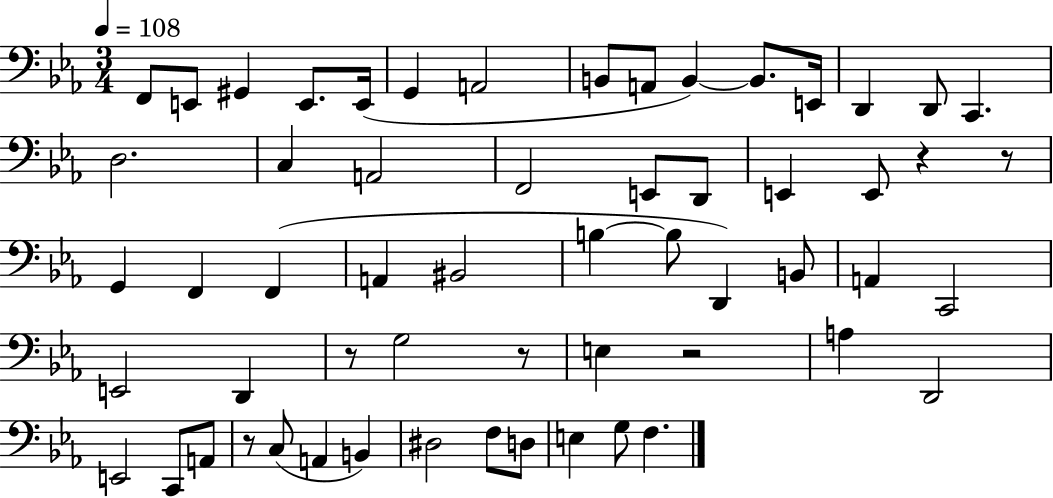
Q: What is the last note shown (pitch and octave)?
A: F3